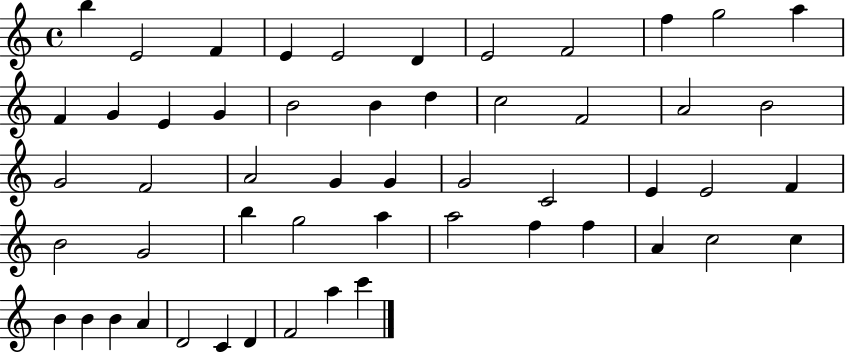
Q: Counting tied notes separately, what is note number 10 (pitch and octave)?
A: G5